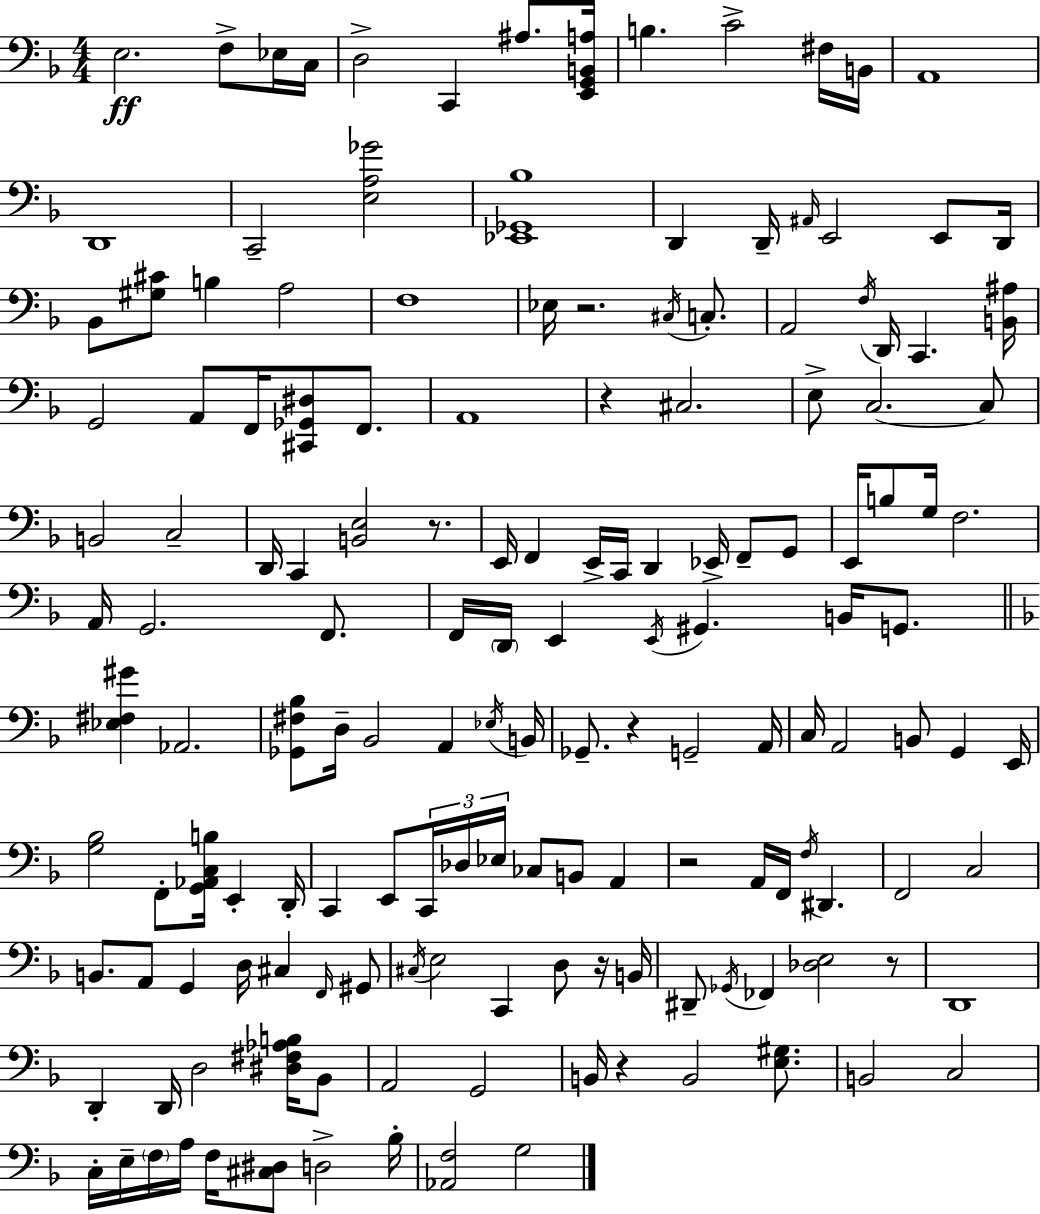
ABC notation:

X:1
T:
M:4/4
L:1/8
K:F clef=bass
!ff!E,6 !accent!F, _E,/2 C,/2 | !accent!D,4 C,,2 ^A,3/2 [E,,G,,=B,,=A,]/2 | =B,3 !accent!C4 ^F,/2 =B,,/2 | A,,8 |
D,,8 | !tenuto!C,,4 [E,A,_G]4 | [_E,,_G,,B,]8 | D,,2 !tenuto!D,,/2 {^A,,/2} E,,4 E,, D,,/2 |
B,, [^G,^C] =B,2 A,4 | F,8 | _E,/2 z6 {/^C,/2} .=C,3/2 | A,,4 {/F,/2} D,,/2 C,,3 [=B,,^A,]/2 |
G,,4 A,, F,,/2 [^C,,_G,,^D,] F,,3/2 | A,,8 | z2 ^C,6 | !accent!E, C,6- C, |
=B,,4 !tenuto!C,4 | D,,/2 C,,2 [=B,,E,]4 z3/2 | E,,/2 F,,2 !accent!E,,/2 C,,/2 D,,2 !accent!_E,,/2 !tenuto!F,, G,, | E,,/2 =B, G,/2 F,6 |
A,,/2 G,,6 F,,3/2 | F,,/2 D,,/2 E,,2 {/E,,/2} ^G,,3 =B,,/2 =G,,3/2 ||
K:F clef=bass
[_E,^F,^G]2 _A,,6 | [_G,,^F,B,] !tenuto!D,/2 B,,4 A,,2 {/_E,/2} =B,,/2 | !tenuto!_G,,3/2 z2 !tenuto!=G,,4 A,,/2 | C,/2 A,,4 =B,, G,,2 E,,/2 |
[G,B,]4 .F,, [G,,_A,,C,=B,]/2 .E,,2 .D,,/2 | C,,2 E,, (3C,,/2 _D,/2 _E,/2 _C, =B,, A,,2 | z4 A,,/2 F,,/2 {/F,/2} ^D,,3 | F,,4 C,4 |
=B,,3/2 A,, G,,2 D,/2 ^C,2 {F,,/2} ^G,, | {/^C,/2} E,4 =C,,2 D, z/2 =B,,/2 | !tenuto!^D,, {/_G,,/2} _F,,2 [_D,E,]4 z | D,,8 |
.D,,2 D,,/2 D,4 [^D,^F,_A,=B,]/2 _B,, | A,,4 G,,4 | =B,,/2 z2 =B,,4 [E,^G,]3/2 | =B,,4 C,4 |
.C,/2 !tenuto!E,/2 F,/2 A,/2 F,/2 [^C,^D,] !accent!=D,4 .B,/2 | [_A,,F,]4 G,4 |]